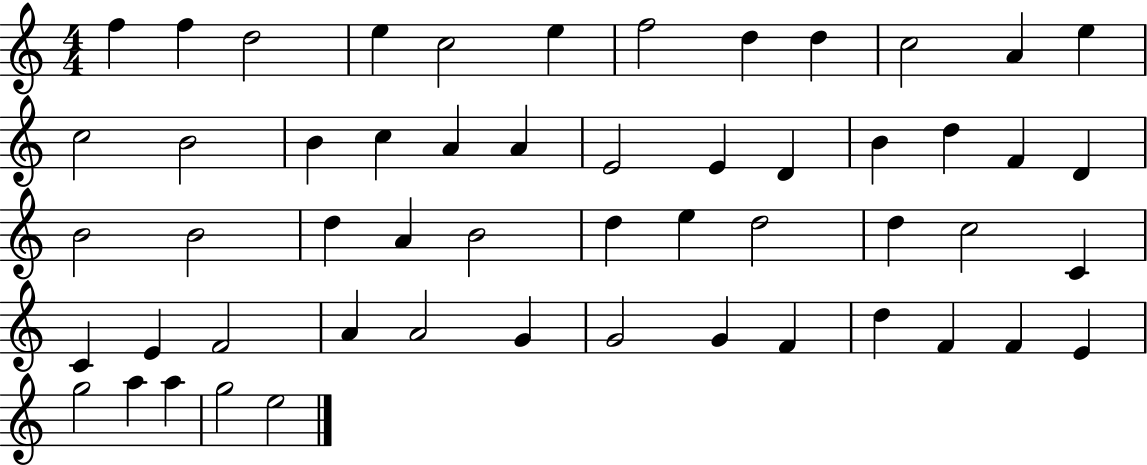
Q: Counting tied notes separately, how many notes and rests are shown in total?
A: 54